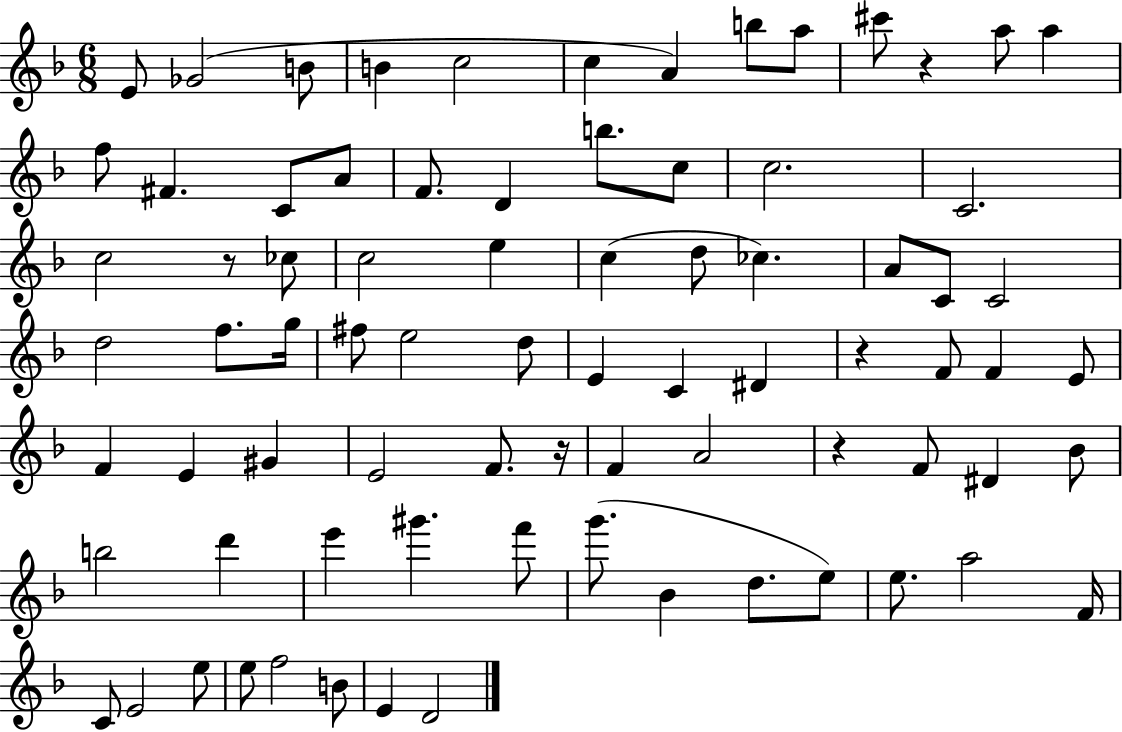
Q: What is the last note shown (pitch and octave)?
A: D4